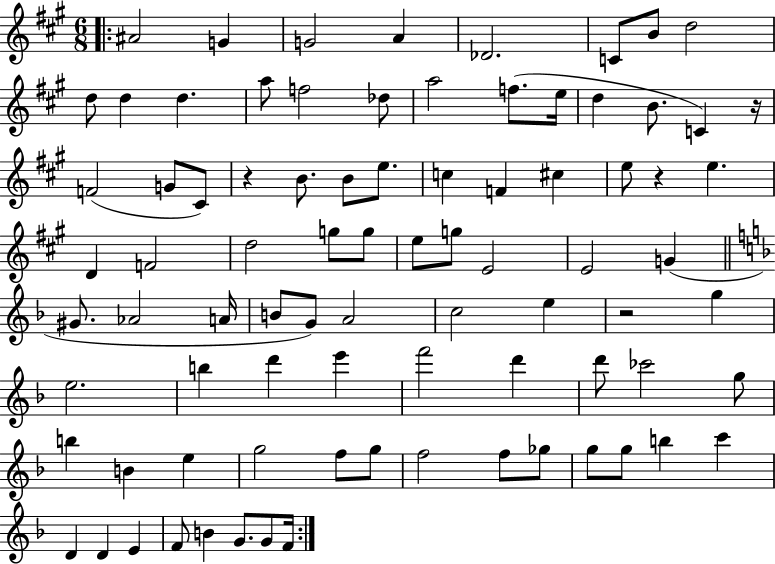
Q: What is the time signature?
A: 6/8